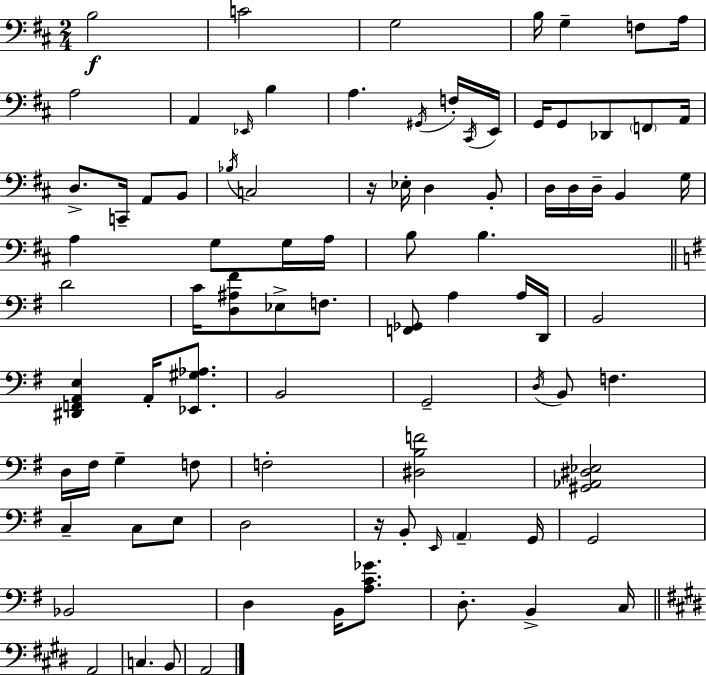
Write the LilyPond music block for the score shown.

{
  \clef bass
  \numericTimeSignature
  \time 2/4
  \key d \major
  b2\f | c'2 | g2 | b16 g4-- f8 a16 | \break a2 | a,4 \grace { ees,16 } b4 | a4. \acciaccatura { gis,16 } f16-. \acciaccatura { cis,16 } e,16 | g,16 g,8 des,8 \parenthesize f,8 a,16 | \break d8.-> c,16-- a,8 b,8 | \acciaccatura { bes16 } c2 | r16 ees16-. d4 b,8-. | d16 d16 d16-- b,4 g16 | \break a4 g8 g16 a16 | b8 b4. | \bar "||" \break \key e \minor d'2 | c'16 <d ais fis'>8 ees8-> f8. | <f, ges,>8 a4 a16 d,16 | b,2 | \break <dis, f, a, e>4 a,16-. <ees, gis aes>8. | b,2 | g,2-- | \acciaccatura { d16 } b,8 f4. | \break d16 fis16 g4-- f8 | f2-. | <dis b f'>2 | <gis, aes, dis ees>2 | \break c4-- c8 e8 | d2 | r16 b,8-. \grace { e,16 } \parenthesize a,4-- g,16 | g,2 | \break bes,2 | d4 b,16 <a c' ges'>8. | d8.-. b,4-> c16 | \bar "||" \break \key e \major a,2 | c4. b,8 | a,2 | \bar "|."
}